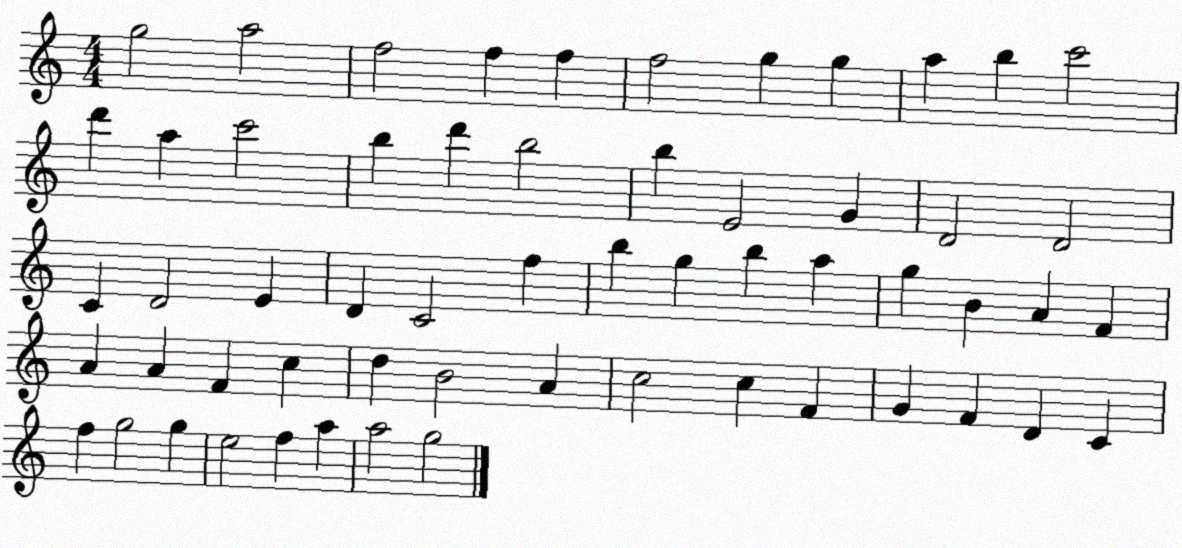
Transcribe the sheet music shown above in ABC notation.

X:1
T:
M:4/4
L:1/8
K:C
g4 a4 | f4 f2 f2 | f4 g2 g2 | a2 b2 c'4 |
d'2 a2 c'4 | b2 d'2 b4 | b2 E4 G2 | D4 D4 |
C2 D4 E2 | D2 C4 f2 | b2 g2 b2 a2 | g2 B2 A2 F2 |
A2 A2 F2 c2 | d2 B4 A2 | c4 c2 F2 | G2 F2 D2 C2 |
f2 g4 g2 | e4 f2 a2 | a4 g4 |]